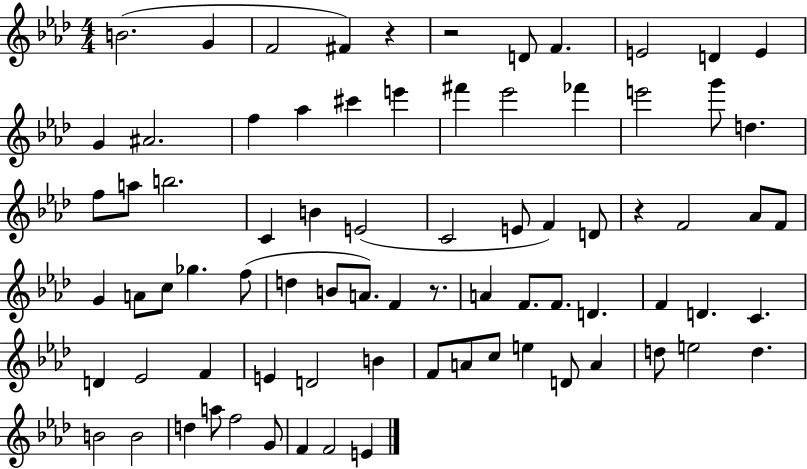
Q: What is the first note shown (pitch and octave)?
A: B4